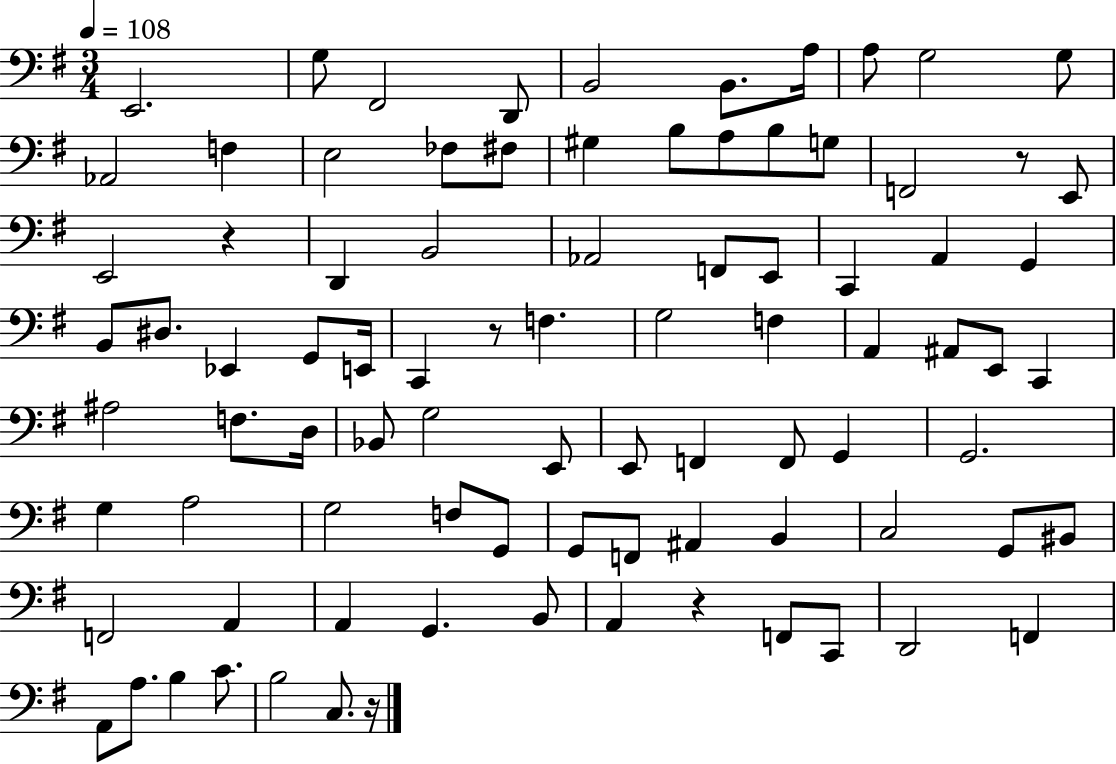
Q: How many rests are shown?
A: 5